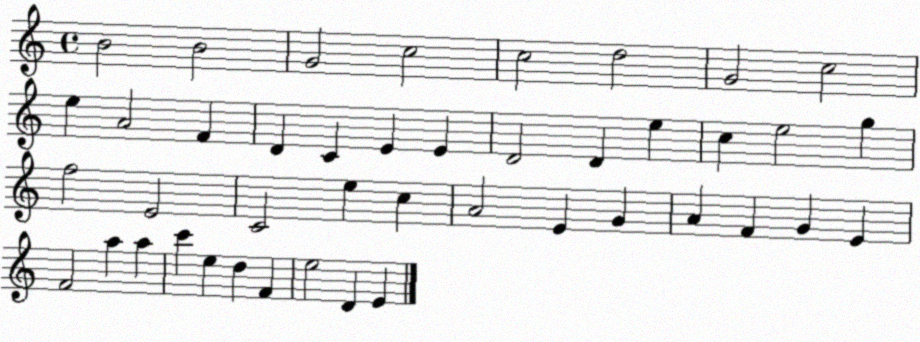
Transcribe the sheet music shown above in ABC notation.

X:1
T:
M:C
L:1/8
K:C
B4 B4 | G4 c4 | c4 d4 | G4 c4 |
e2 A4 F2 | D2 C2 E2 E2 | D4 D2 e2 | c2 e4 g2 |
f4 E4 | C4 e2 c2 | A4 E2 G2 | A2 F2 G2 E2 |
F4 a2 a2 | c'2 e2 d2 F2 | e4 D2 E2 |]